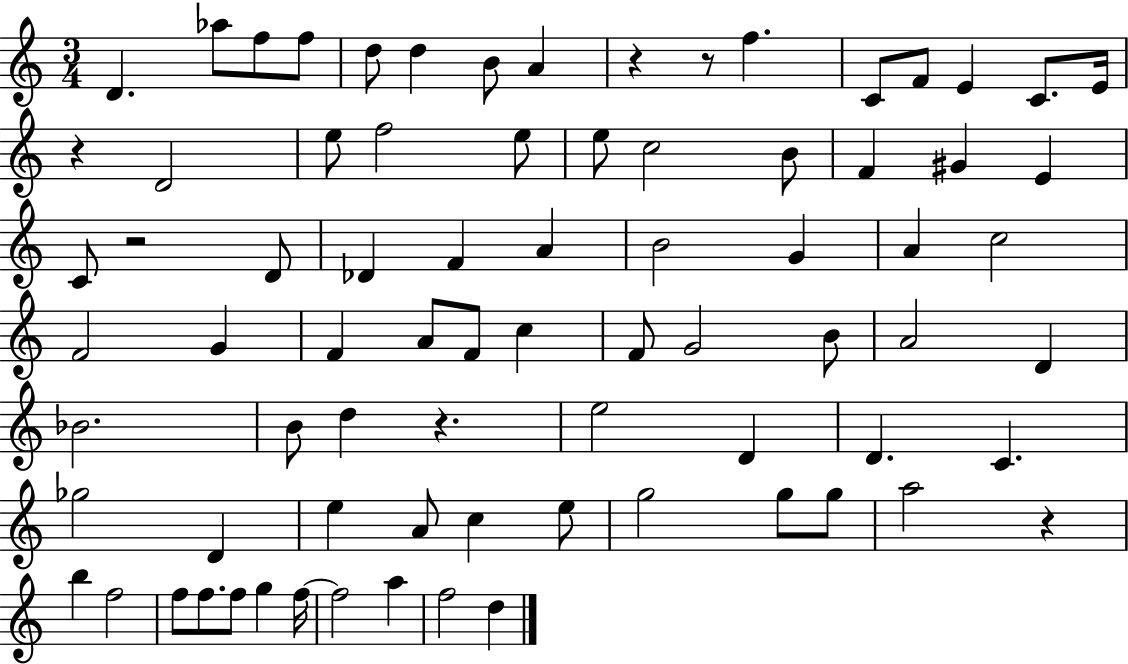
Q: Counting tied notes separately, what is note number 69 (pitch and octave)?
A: F5